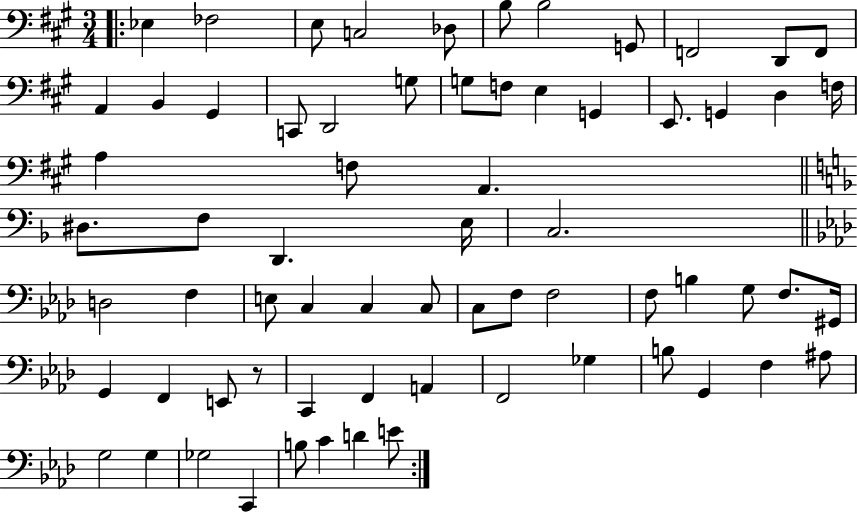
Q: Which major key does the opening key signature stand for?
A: A major